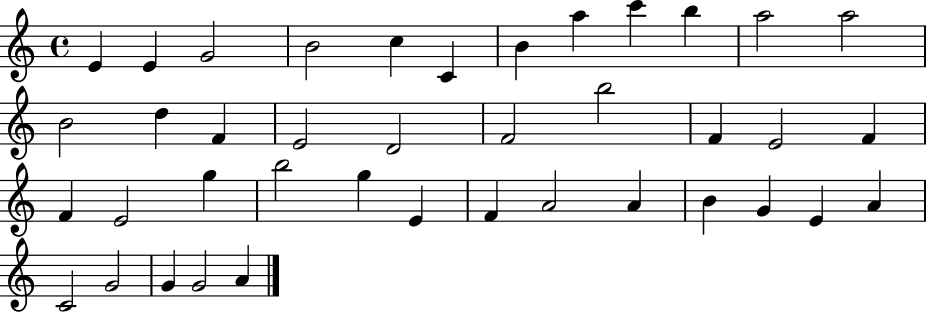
X:1
T:
M:C
L:1/8
K:C
E2 E2 G4 | B4 c2 C2 | B2 a2 c'2 b2 | a4 a4 |
B4 d2 F2 | E4 D4 | F4 b4 | F2 E4 F2 |
F2 E4 g2 | b4 g2 E2 | F2 A4 A2 | B2 G2 E2 A2 |
C4 G4 | G2 G4 A2 |]